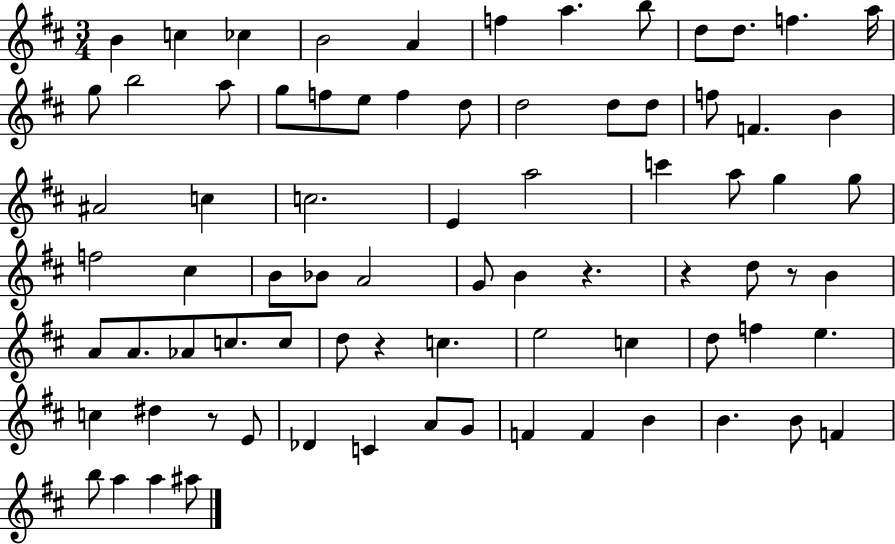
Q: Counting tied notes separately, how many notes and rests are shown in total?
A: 78